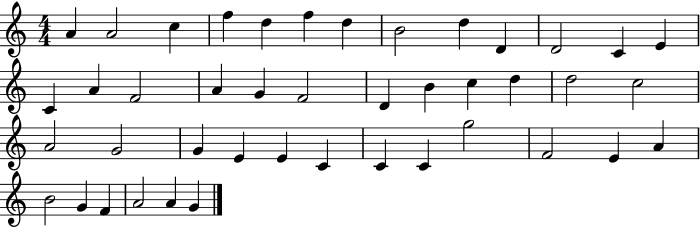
A4/q A4/h C5/q F5/q D5/q F5/q D5/q B4/h D5/q D4/q D4/h C4/q E4/q C4/q A4/q F4/h A4/q G4/q F4/h D4/q B4/q C5/q D5/q D5/h C5/h A4/h G4/h G4/q E4/q E4/q C4/q C4/q C4/q G5/h F4/h E4/q A4/q B4/h G4/q F4/q A4/h A4/q G4/q